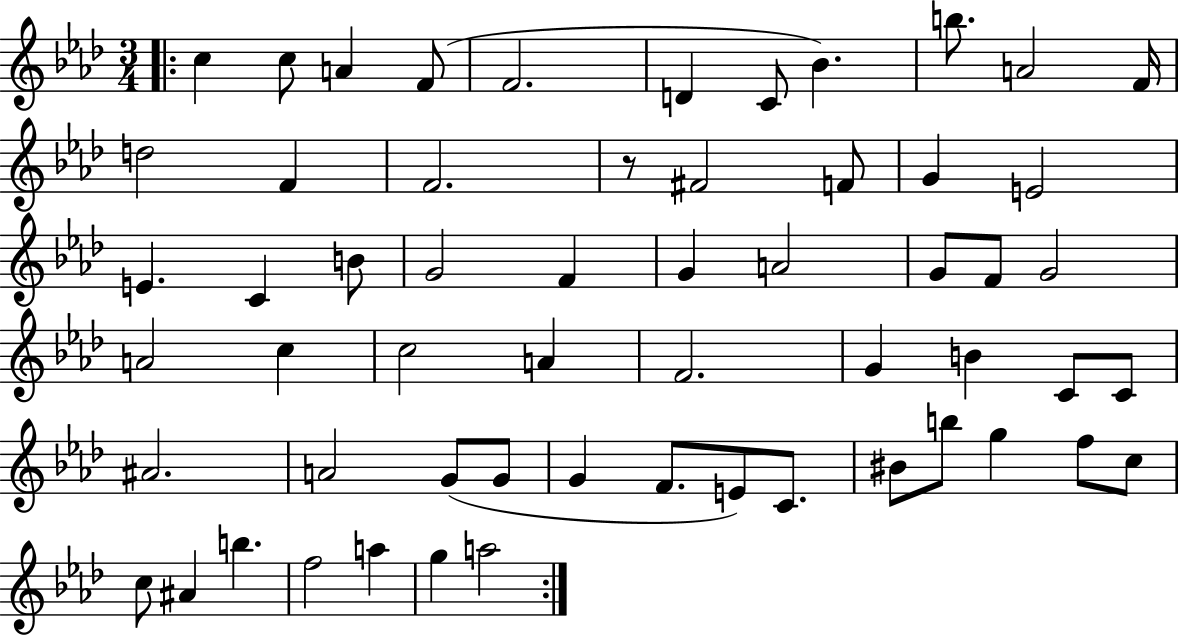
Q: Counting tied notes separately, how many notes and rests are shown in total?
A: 58